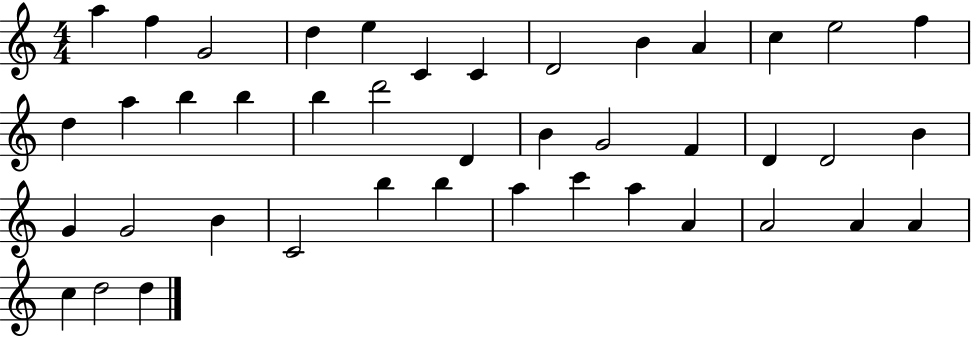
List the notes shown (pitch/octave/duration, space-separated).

A5/q F5/q G4/h D5/q E5/q C4/q C4/q D4/h B4/q A4/q C5/q E5/h F5/q D5/q A5/q B5/q B5/q B5/q D6/h D4/q B4/q G4/h F4/q D4/q D4/h B4/q G4/q G4/h B4/q C4/h B5/q B5/q A5/q C6/q A5/q A4/q A4/h A4/q A4/q C5/q D5/h D5/q